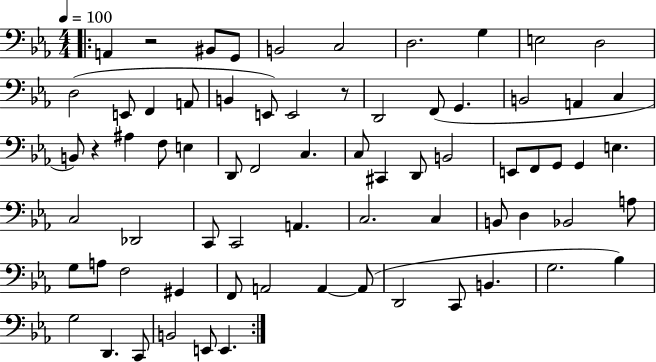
X:1
T:
M:4/4
L:1/8
Q:1/4=100
K:Eb clef=bass
|: =A,,2 z4 ^B,, G,, | =B,,4 C,4 | D,6 G,2 | =E,4 D,4 |
(D,4 =E,, F,,2 =A,, | =B,,2 =E,,) =E,,4 z | D,,4 (F,, G,,3 | =B,,4 =A,,2 C,2 |
=B,,) z2 ^A,2 F, =E,2 | D,, F,,4 C,3 | C, ^C,,2 D,, =B,,4 | =E,, F,, G,, G,,2 =E,3 |
C,4 _D,,4 | C,, C,,4 =A,,3 | C,6 C,2 | =B,, D,2 _B,,4 =A, |
G, =A, F,4 ^G,,2 | F,, =A,,4 =A,,2- (=A,, | D,,4 C,, =B,,3 | G,6 B,2) |
G,4 D,,3 C,, | =B,,4 =E,, =E,,3 :|